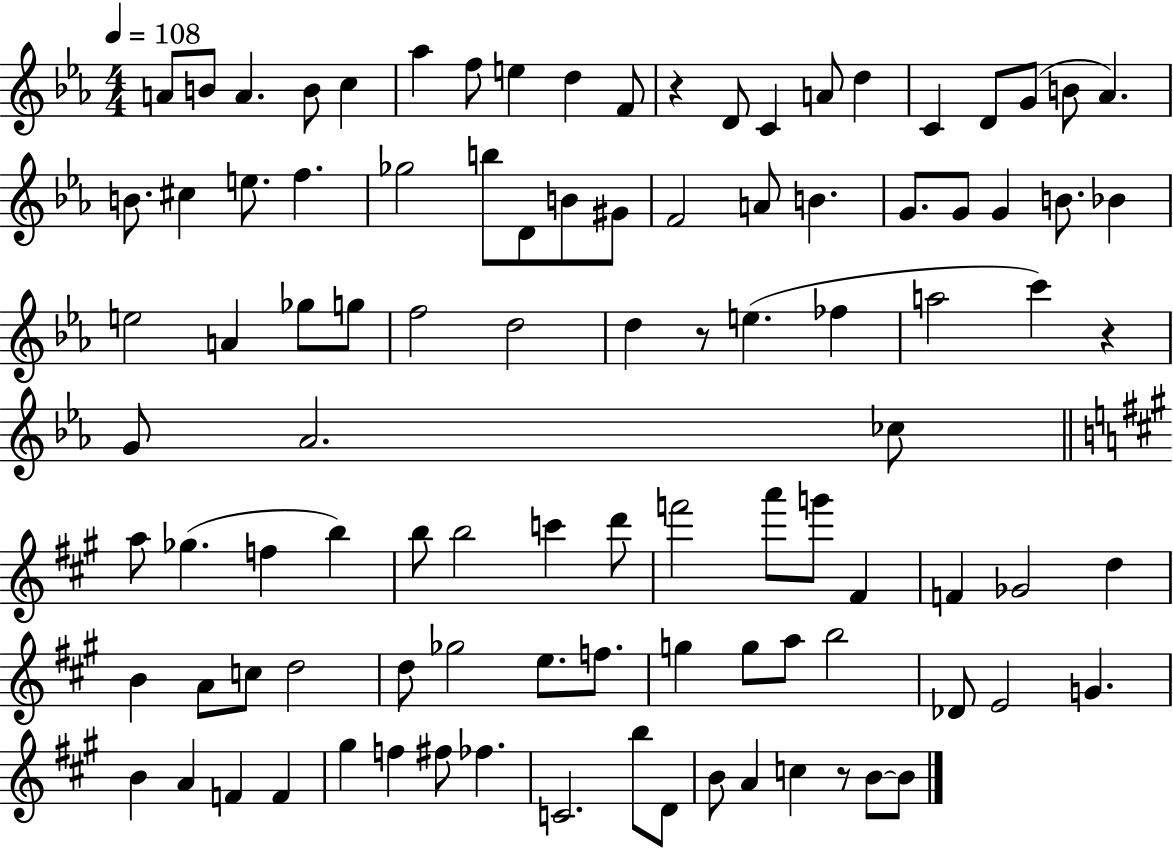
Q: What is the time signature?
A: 4/4